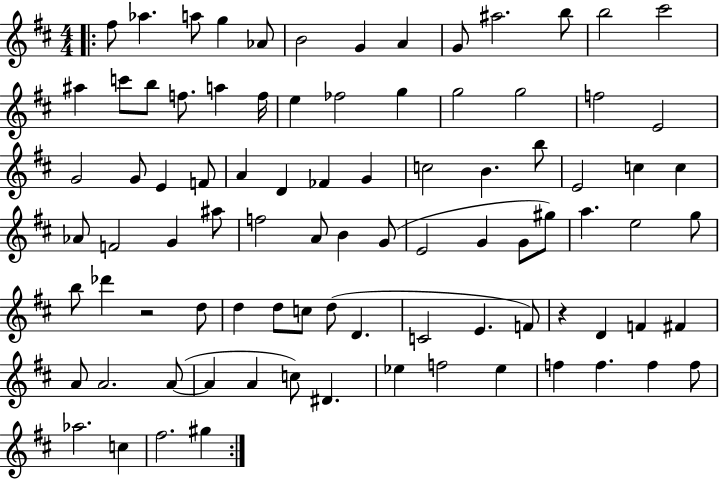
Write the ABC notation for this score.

X:1
T:
M:4/4
L:1/8
K:D
|: f _a3 =a g2 _A | B4 G2 A2 | G ^a6 b | b4 c'4 |
^a2 =c' b =f3/2 =a2 =f/2 | e2 _f4 g2 | g4 g4 | =f4 E4 |
G4 G E2 =F | A2 D2 _F2 G2 | =c4 B3 b | E4 =c2 =c2 |
_A =F4 G2 ^a | =f4 A B2 (G | E4 G2 G ^g) | a3 e4 g |
b _d'2 z4 =d | d2 d =c (d D3 | =C4 E3 =F) | z2 D2 =F2 ^F2 |
A A6 (A- | A2 A2 =c) ^D3 | _e2 =f4 _e2 | =f2 =f3 =f2 =f |
_a6 =c2 | f6 ^g2 :|